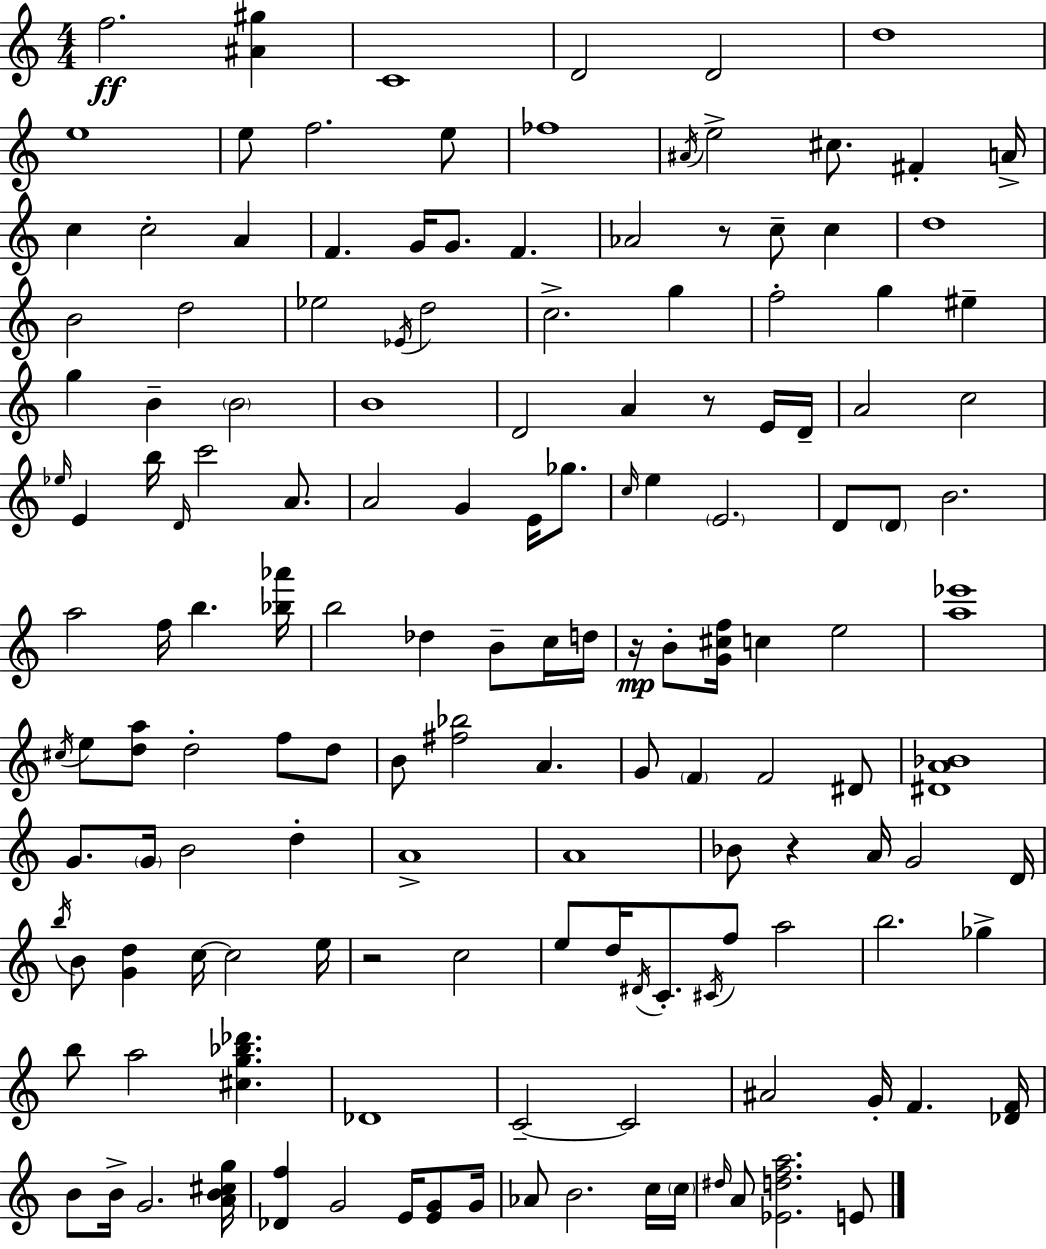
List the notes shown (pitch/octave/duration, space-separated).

F5/h. [A#4,G#5]/q C4/w D4/h D4/h D5/w E5/w E5/e F5/h. E5/e Fb5/w {A#4/s} E5/h C#5/e. F#4/q A4/s C5/q C5/h A4/q F4/q. G4/s G4/e. F4/q. Ab4/h R/e C5/e C5/q D5/w B4/h D5/h Eb5/h {Eb4/s} D5/h C5/h. G5/q F5/h G5/q E#5/q G5/q B4/q B4/h B4/w D4/h A4/q R/e E4/s D4/s A4/h C5/h {Eb5/s} E4/q B5/s {D4/s} C6/h A4/e. A4/h G4/q E4/s Gb5/e. {C5/s} E5/q E4/h. D4/e D4/e B4/h. A5/h F5/s B5/q. [Bb5,Ab6]/s B5/h Db5/q B4/e C5/s D5/s R/s B4/e [G4,C#5,F5]/s C5/q E5/h [A5,Eb6]/w {C#5/s} E5/e [D5,A5]/e D5/h F5/e D5/e B4/e [F#5,Bb5]/h A4/q. G4/e F4/q F4/h D#4/e [D#4,A4,Bb4]/w G4/e. G4/s B4/h D5/q A4/w A4/w Bb4/e R/q A4/s G4/h D4/s {B5/s} B4/e [G4,D5]/q C5/s C5/h E5/s R/h C5/h E5/e D5/s {D#4/s} C4/e. {C#4/s} F5/e A5/h B5/h. Gb5/q B5/e A5/h [C#5,G5,Bb5,Db6]/q. Db4/w C4/h C4/h A#4/h G4/s F4/q. [Db4,F4]/s B4/e B4/s G4/h. [A4,B4,C#5,G5]/s [Db4,F5]/q G4/h E4/s [E4,G4]/e G4/s Ab4/e B4/h. C5/s C5/s {D#5/s} A4/e [Eb4,D5,F5,A5]/h. E4/e